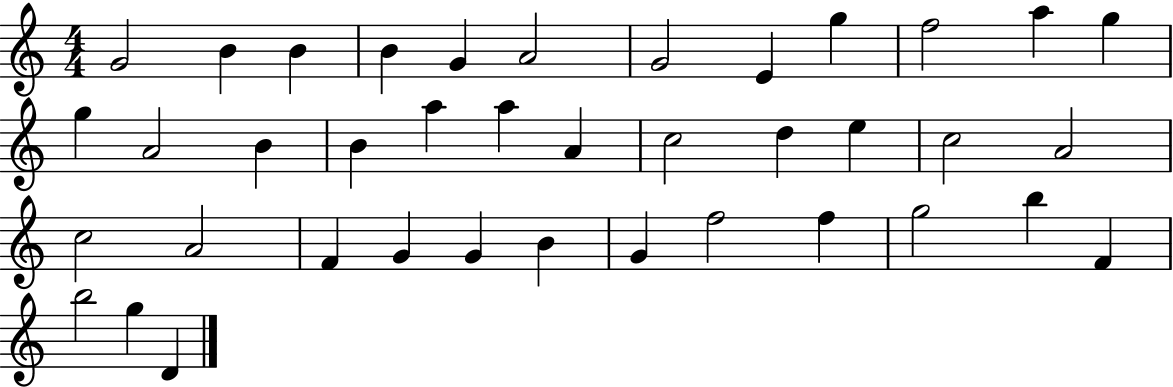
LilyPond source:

{
  \clef treble
  \numericTimeSignature
  \time 4/4
  \key c \major
  g'2 b'4 b'4 | b'4 g'4 a'2 | g'2 e'4 g''4 | f''2 a''4 g''4 | \break g''4 a'2 b'4 | b'4 a''4 a''4 a'4 | c''2 d''4 e''4 | c''2 a'2 | \break c''2 a'2 | f'4 g'4 g'4 b'4 | g'4 f''2 f''4 | g''2 b''4 f'4 | \break b''2 g''4 d'4 | \bar "|."
}